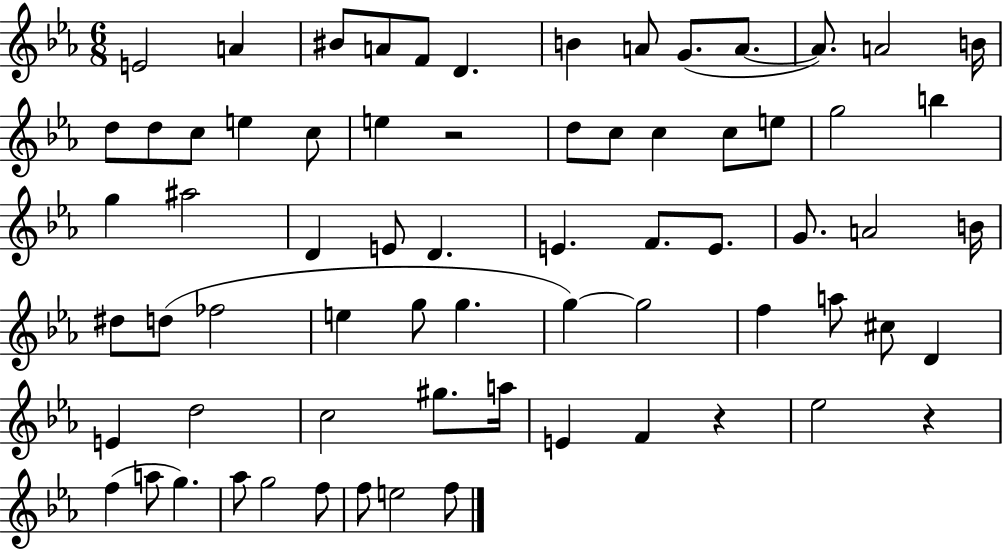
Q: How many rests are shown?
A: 3